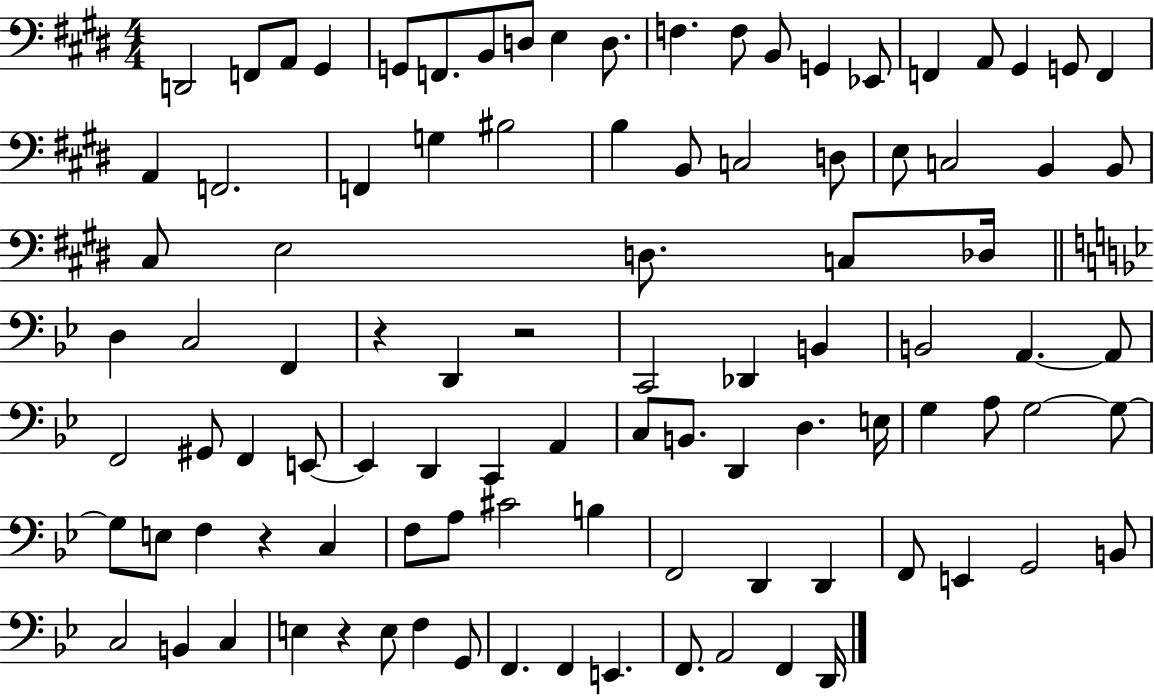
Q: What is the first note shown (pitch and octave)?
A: D2